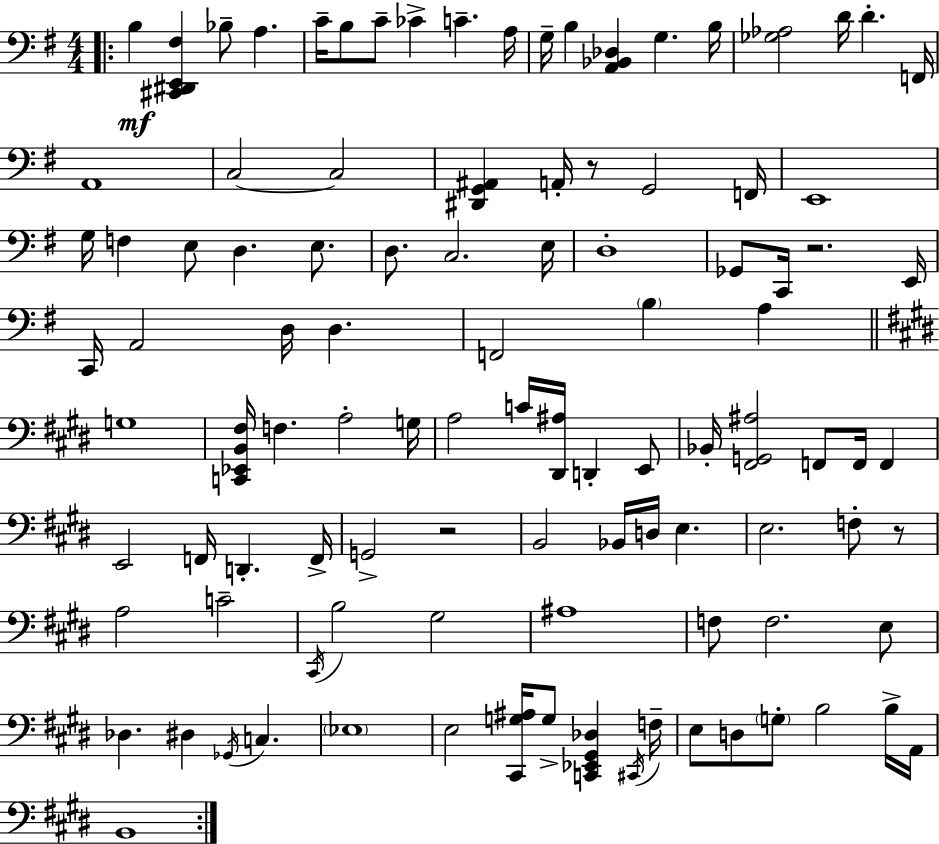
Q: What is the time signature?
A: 4/4